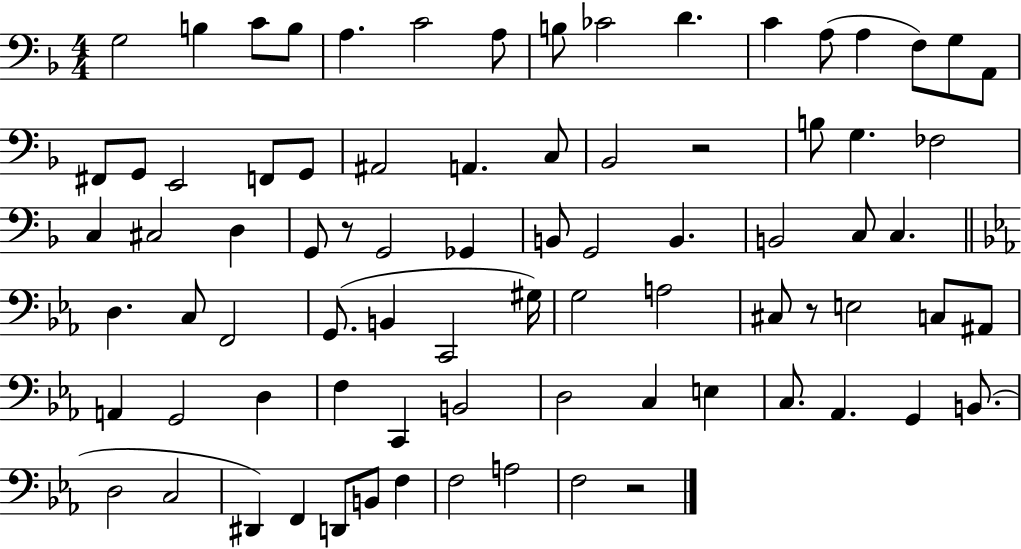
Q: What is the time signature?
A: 4/4